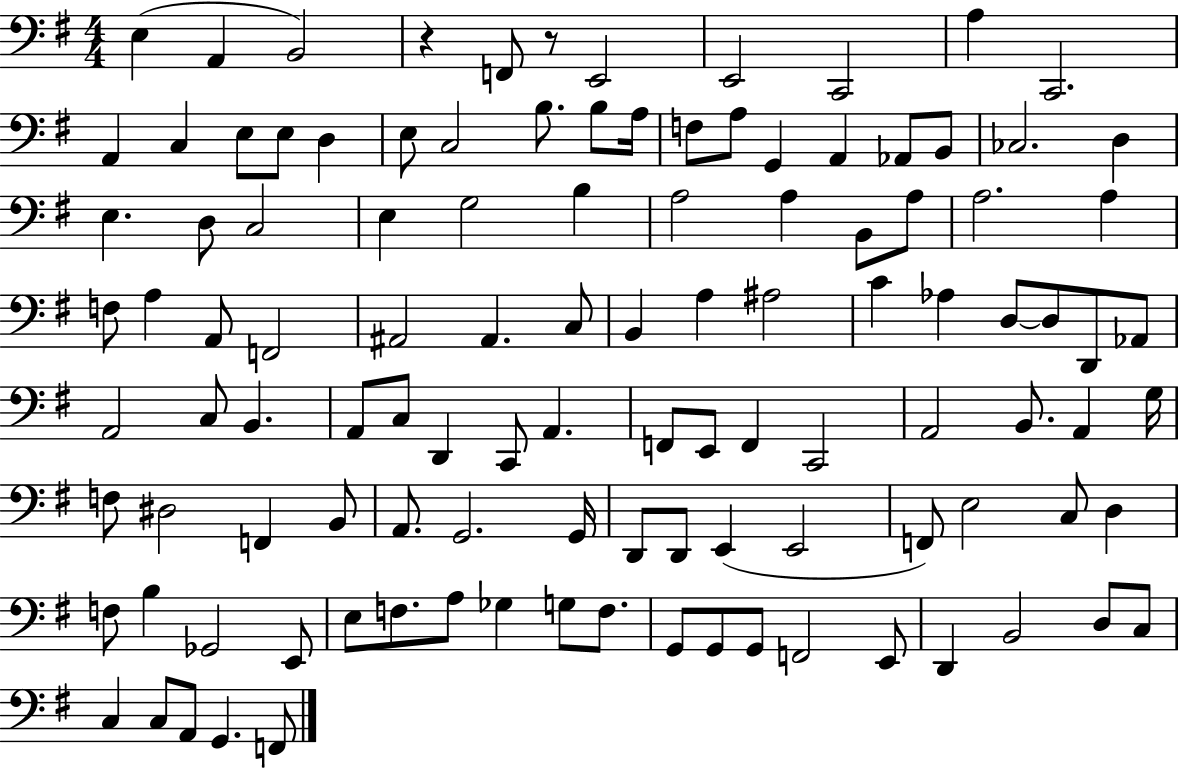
E3/q A2/q B2/h R/q F2/e R/e E2/h E2/h C2/h A3/q C2/h. A2/q C3/q E3/e E3/e D3/q E3/e C3/h B3/e. B3/e A3/s F3/e A3/e G2/q A2/q Ab2/e B2/e Cb3/h. D3/q E3/q. D3/e C3/h E3/q G3/h B3/q A3/h A3/q B2/e A3/e A3/h. A3/q F3/e A3/q A2/e F2/h A#2/h A#2/q. C3/e B2/q A3/q A#3/h C4/q Ab3/q D3/e D3/e D2/e Ab2/e A2/h C3/e B2/q. A2/e C3/e D2/q C2/e A2/q. F2/e E2/e F2/q C2/h A2/h B2/e. A2/q G3/s F3/e D#3/h F2/q B2/e A2/e. G2/h. G2/s D2/e D2/e E2/q E2/h F2/e E3/h C3/e D3/q F3/e B3/q Gb2/h E2/e E3/e F3/e. A3/e Gb3/q G3/e F3/e. G2/e G2/e G2/e F2/h E2/e D2/q B2/h D3/e C3/e C3/q C3/e A2/e G2/q. F2/e